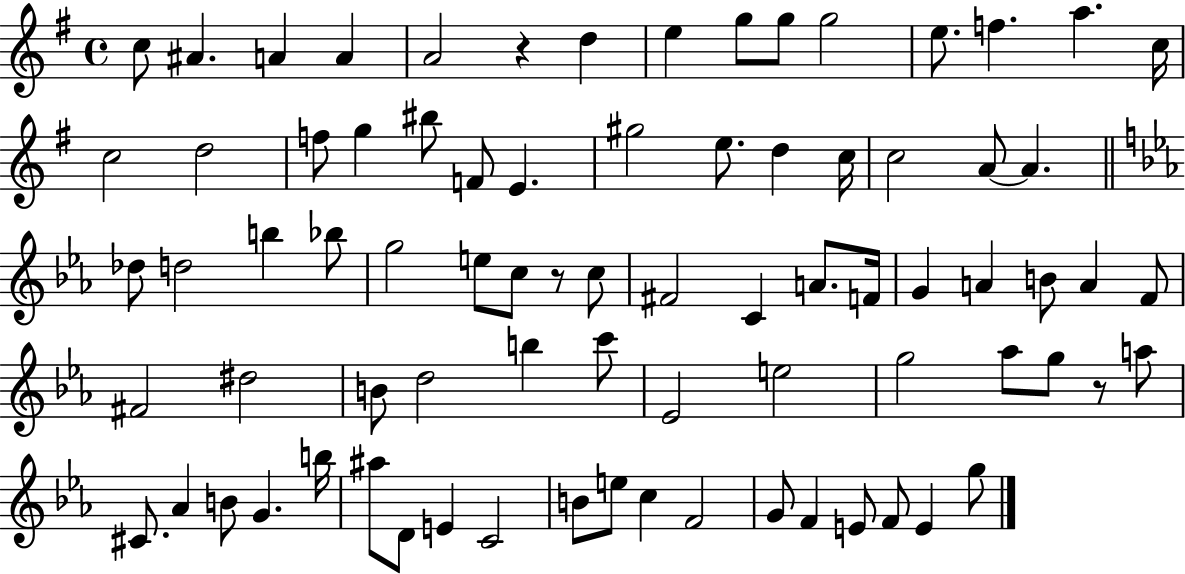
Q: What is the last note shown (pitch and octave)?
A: G5